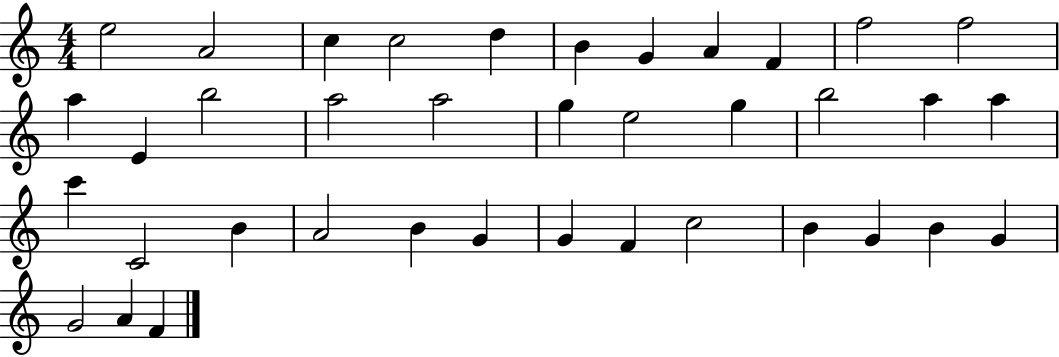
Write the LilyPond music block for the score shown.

{
  \clef treble
  \numericTimeSignature
  \time 4/4
  \key c \major
  e''2 a'2 | c''4 c''2 d''4 | b'4 g'4 a'4 f'4 | f''2 f''2 | \break a''4 e'4 b''2 | a''2 a''2 | g''4 e''2 g''4 | b''2 a''4 a''4 | \break c'''4 c'2 b'4 | a'2 b'4 g'4 | g'4 f'4 c''2 | b'4 g'4 b'4 g'4 | \break g'2 a'4 f'4 | \bar "|."
}